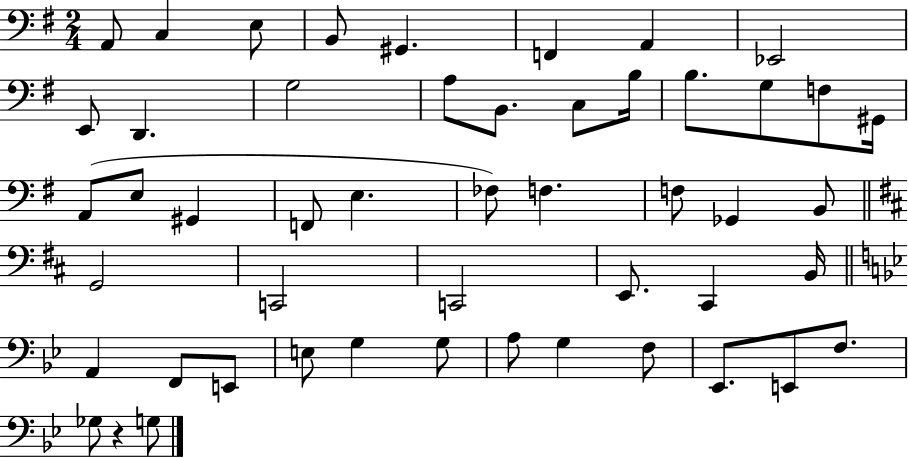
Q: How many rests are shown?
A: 1